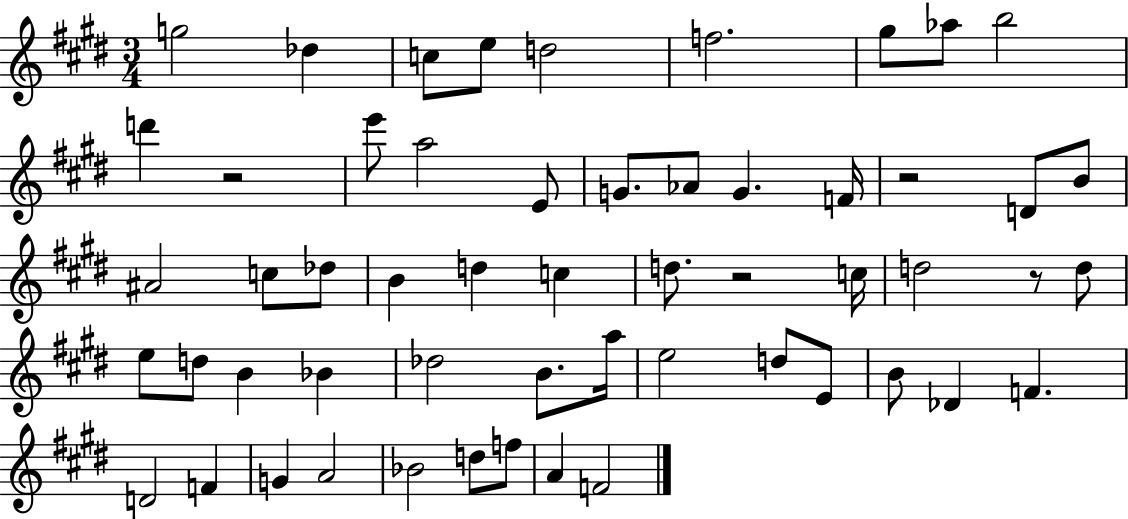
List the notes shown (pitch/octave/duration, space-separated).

G5/h Db5/q C5/e E5/e D5/h F5/h. G#5/e Ab5/e B5/h D6/q R/h E6/e A5/h E4/e G4/e. Ab4/e G4/q. F4/s R/h D4/e B4/e A#4/h C5/e Db5/e B4/q D5/q C5/q D5/e. R/h C5/s D5/h R/e D5/e E5/e D5/e B4/q Bb4/q Db5/h B4/e. A5/s E5/h D5/e E4/e B4/e Db4/q F4/q. D4/h F4/q G4/q A4/h Bb4/h D5/e F5/e A4/q F4/h